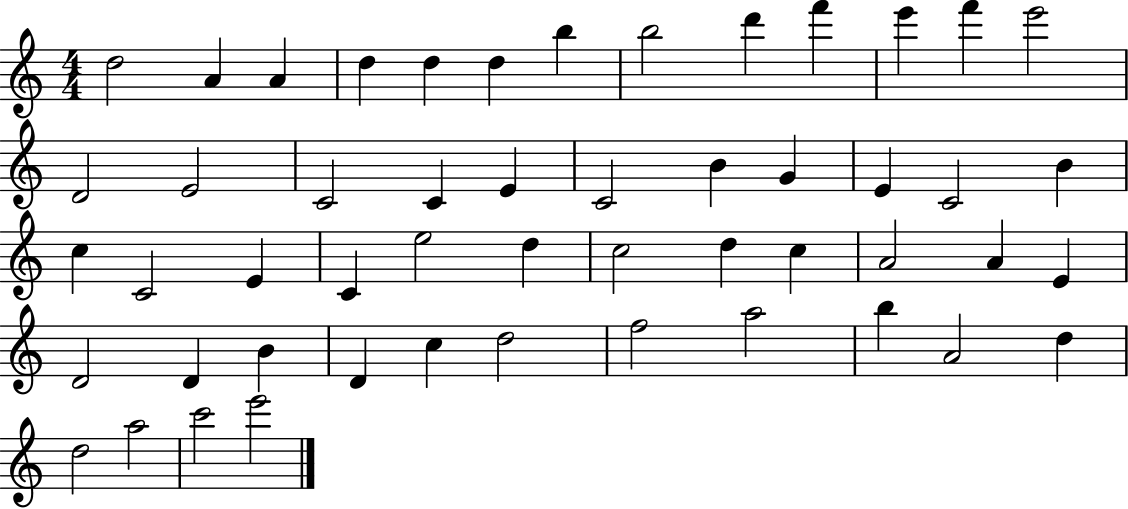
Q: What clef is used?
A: treble